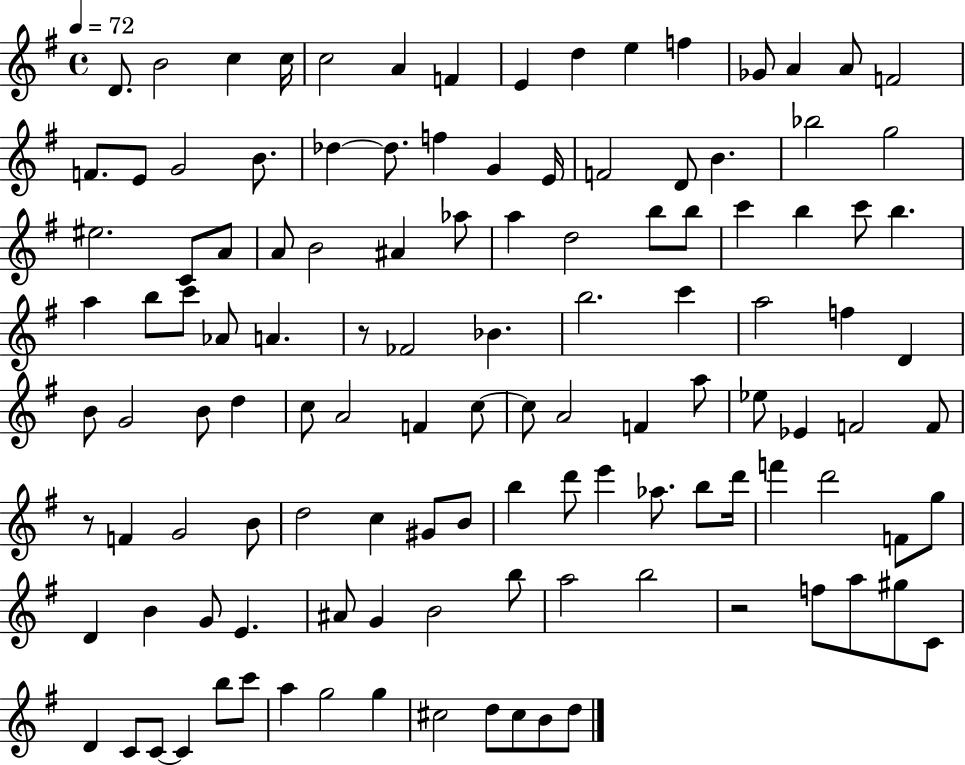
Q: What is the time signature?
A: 4/4